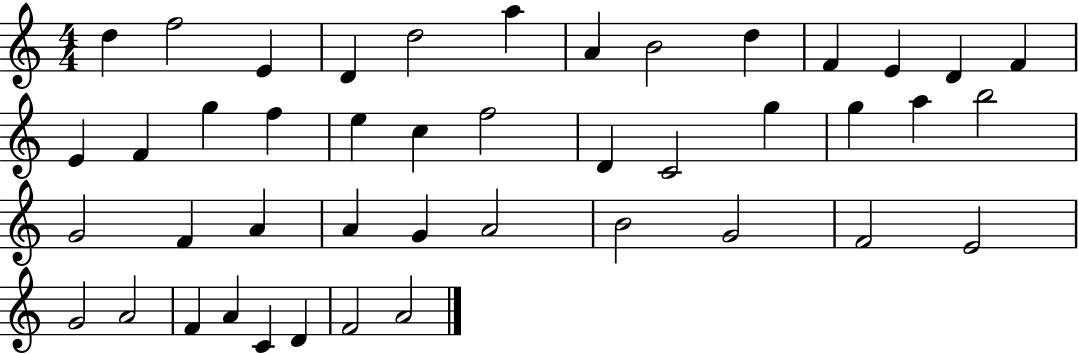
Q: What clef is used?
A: treble